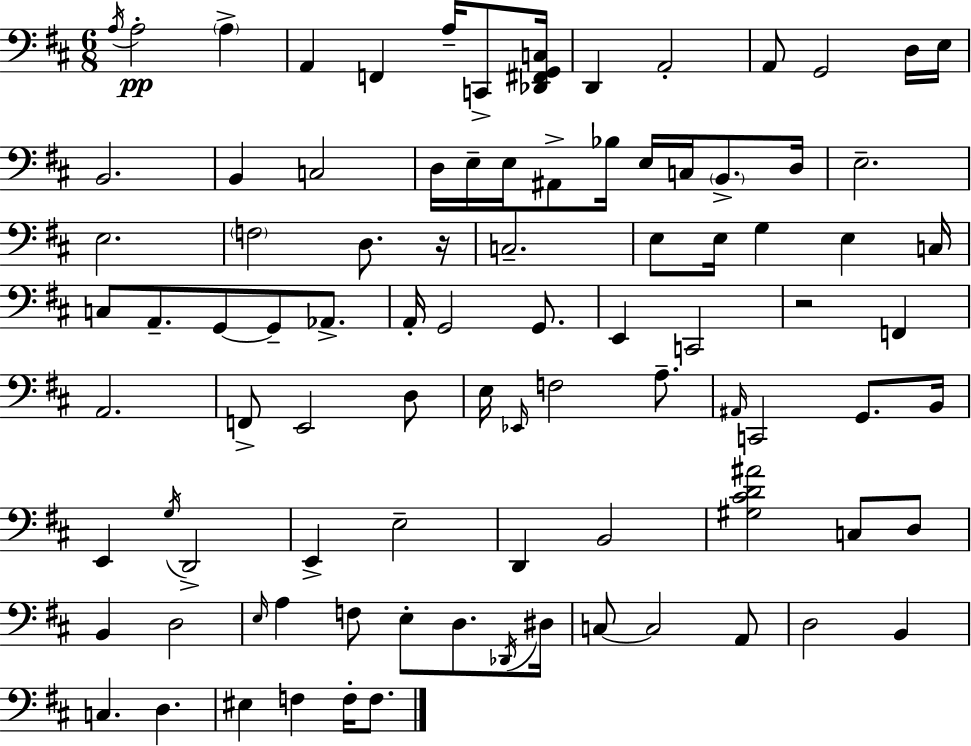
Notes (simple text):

{A3/s} A3/h A3/q A2/q F2/q A3/s C2/e [Db2,F#2,G2,C3]/s D2/q A2/h A2/e G2/h D3/s E3/s B2/h. B2/q C3/h D3/s E3/s E3/s A#2/e Bb3/s E3/s C3/s B2/e. D3/s E3/h. E3/h. F3/h D3/e. R/s C3/h. E3/e E3/s G3/q E3/q C3/s C3/e A2/e. G2/e G2/e Ab2/e. A2/s G2/h G2/e. E2/q C2/h R/h F2/q A2/h. F2/e E2/h D3/e E3/s {Eb2/s} F3/h A3/e. {A#2/s} C2/h G2/e. B2/s E2/q {G3/s} D2/h E2/q E3/h D2/q B2/h [G#3,C#4,D4,A#4]/h C3/e D3/e B2/q D3/h {E3/s} A3/q F3/e E3/e D3/e. {Db2/s} D#3/s C3/e C3/h A2/e D3/h B2/q C3/q. D3/q. E#3/q F3/q F3/s F3/e.